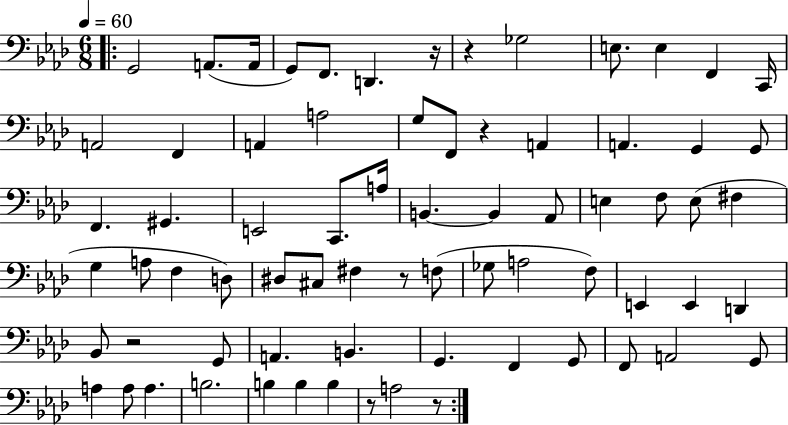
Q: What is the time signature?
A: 6/8